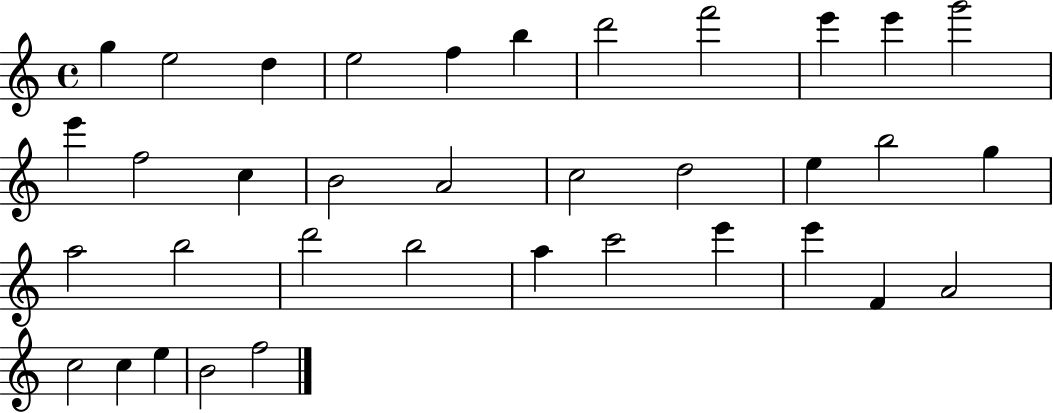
X:1
T:
M:C
L:1/8
K:C
g2 e4 d2 | e4 f2 b2 | d'4 f'4 | e'2 e'2 g'4 |
e'2 f4 c2 | B4 A4 | c4 d4 | e2 b4 g2 |
a4 b4 | d'4 b4 | a2 c'4 e'2 | e'2 F2 A4 |
c4 c2 e2 | B4 f4 |]